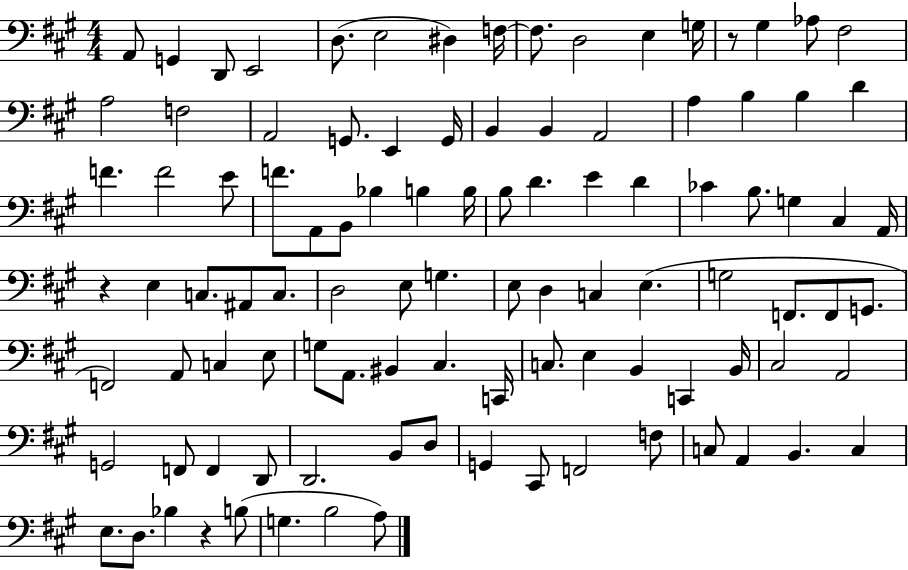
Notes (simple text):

A2/e G2/q D2/e E2/h D3/e. E3/h D#3/q F3/s F3/e. D3/h E3/q G3/s R/e G#3/q Ab3/e F#3/h A3/h F3/h A2/h G2/e. E2/q G2/s B2/q B2/q A2/h A3/q B3/q B3/q D4/q F4/q. F4/h E4/e F4/e. A2/e B2/e Bb3/q B3/q B3/s B3/e D4/q. E4/q D4/q Cb4/q B3/e. G3/q C#3/q A2/s R/q E3/q C3/e. A#2/e C3/e. D3/h E3/e G3/q. E3/e D3/q C3/q E3/q. G3/h F2/e. F2/e G2/e. F2/h A2/e C3/q E3/e G3/e A2/e. B#2/q C#3/q. C2/s C3/e. E3/q B2/q C2/q B2/s C#3/h A2/h G2/h F2/e F2/q D2/e D2/h. B2/e D3/e G2/q C#2/e F2/h F3/e C3/e A2/q B2/q. C3/q E3/e. D3/e. Bb3/q R/q B3/e G3/q. B3/h A3/e